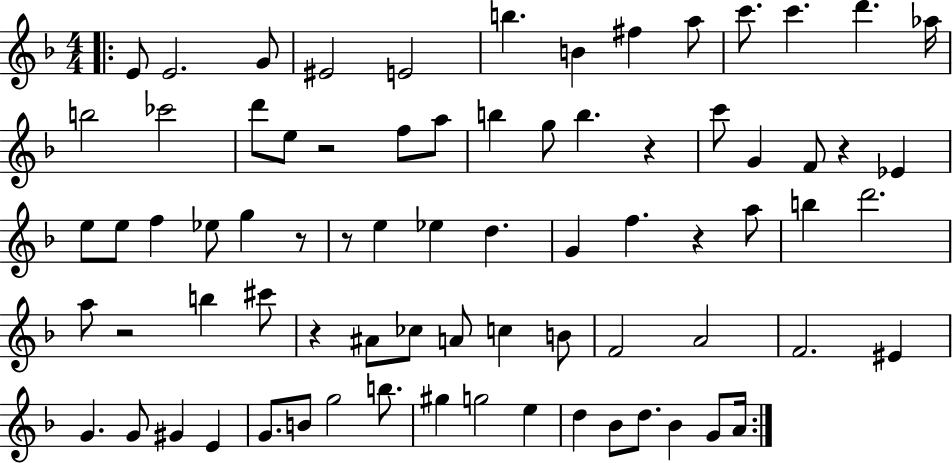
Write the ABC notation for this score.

X:1
T:
M:4/4
L:1/8
K:F
|: E E6 G | ^E4 =E4 | =b3 =B2 ^f2 a | c'3/2 c'3 d'3 _a/2 |
=b4 _c'4 | d' e z4 f a | =b2 g =b3 z2 | c' G2 F z2 _E2 |
e e f2 _e g2 z | z e2 _e2 d3 | G2 f3 z2 a | =b2 d'6 |
a z4 =b2 ^c' | z2 ^A _c =A =c2 =B | F4 A4 | F6 ^E2 |
G3 G ^G2 E2 | G3/2 =B g4 =b3/2 | ^g2 =g4 e2 | d2 B d3/2 B2 G A/2 :|